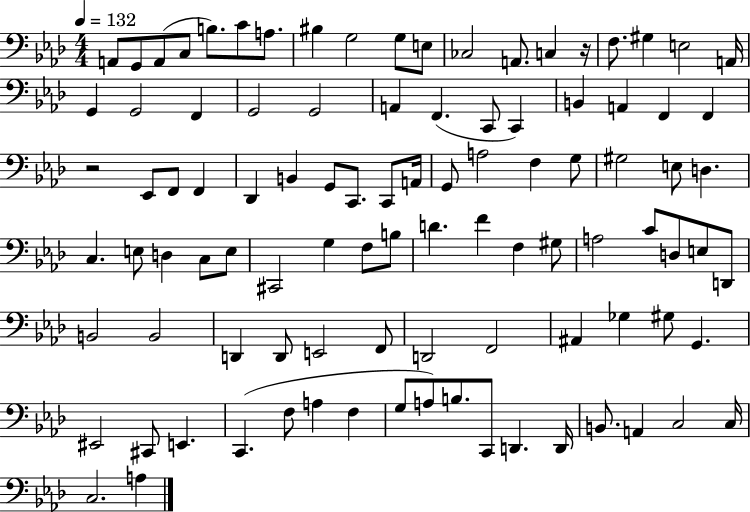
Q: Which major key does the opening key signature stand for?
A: Ab major